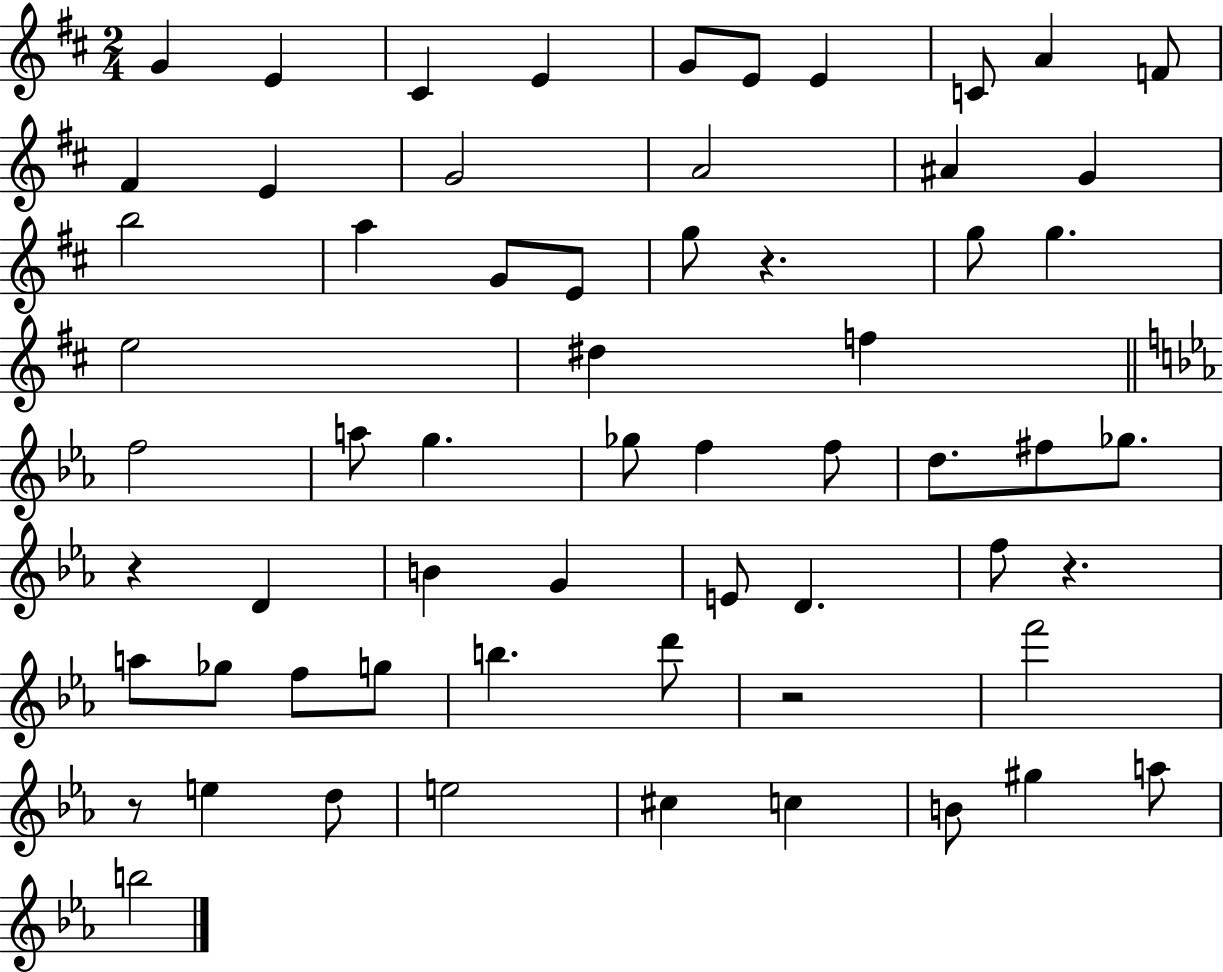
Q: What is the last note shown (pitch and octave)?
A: B5